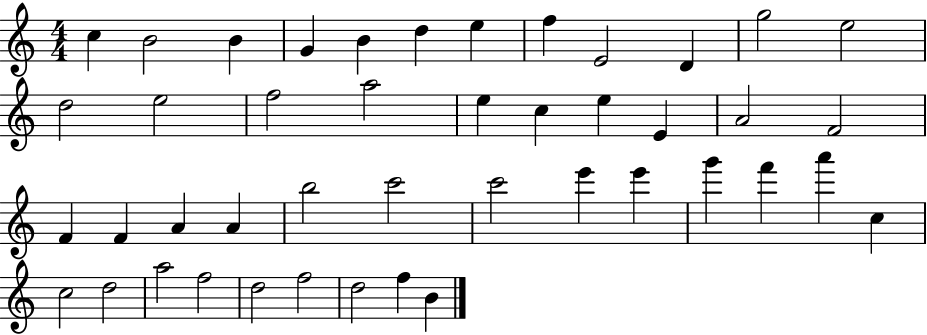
C5/q B4/h B4/q G4/q B4/q D5/q E5/q F5/q E4/h D4/q G5/h E5/h D5/h E5/h F5/h A5/h E5/q C5/q E5/q E4/q A4/h F4/h F4/q F4/q A4/q A4/q B5/h C6/h C6/h E6/q E6/q G6/q F6/q A6/q C5/q C5/h D5/h A5/h F5/h D5/h F5/h D5/h F5/q B4/q